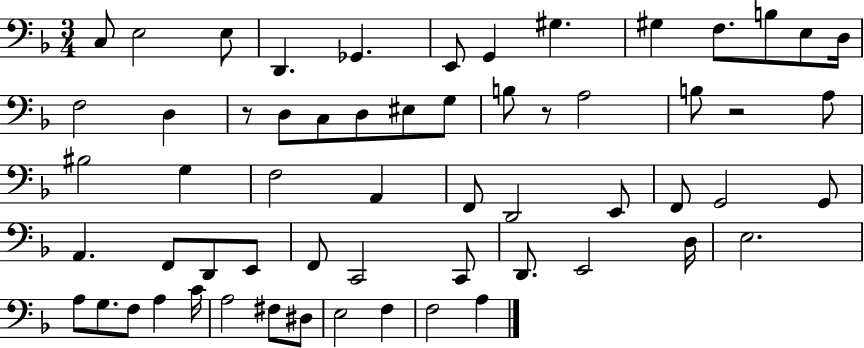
{
  \clef bass
  \numericTimeSignature
  \time 3/4
  \key f \major
  c8 e2 e8 | d,4. ges,4. | e,8 g,4 gis4. | gis4 f8. b8 e8 d16 | \break f2 d4 | r8 d8 c8 d8 eis8 g8 | b8 r8 a2 | b8 r2 a8 | \break bis2 g4 | f2 a,4 | f,8 d,2 e,8 | f,8 g,2 g,8 | \break a,4. f,8 d,8 e,8 | f,8 c,2 c,8 | d,8. e,2 d16 | e2. | \break a8 g8. f8 a4 c'16 | a2 fis8 dis8 | e2 f4 | f2 a4 | \break \bar "|."
}